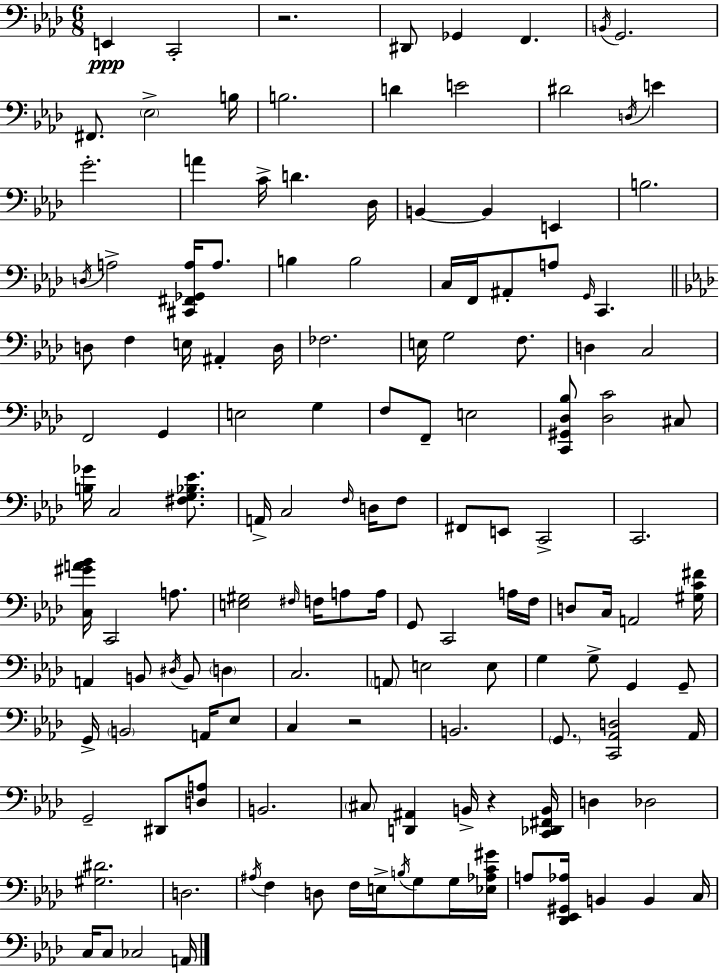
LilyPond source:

{
  \clef bass
  \numericTimeSignature
  \time 6/8
  \key f \minor
  e,4\ppp c,2-. | r2. | dis,8 ges,4 f,4. | \acciaccatura { b,16 } g,2. | \break fis,8. \parenthesize ees2-> b16 | b2. | d'4 e'2 | dis'2 \acciaccatura { d16 } e'4 | \break g'2.-. | a'4 c'16-> d'4. des16 | b,4~ b,4 e,4 | b2. | \break \acciaccatura { d16 } a2-> <cis, fis, ges, a>16 a8. | b4 b2 | c16 f,16 ais,8-. a8 \grace { g,16 } c,4. | \bar "||" \break \key f \minor d8 f4 e16 ais,4-. d16 | fes2. | e16 g2 f8. | d4 c2 | \break f,2 g,4 | e2 g4 | f8 f,8-- e2 | <c, gis, des bes>8 <des c'>2 cis8 | \break <b ges'>16 c2 <fis g bes ees'>8. | a,16-> c2 \grace { f16 } d16 f8 | fis,8 e,8 c,2-> | c,2. | \break <c gis' a' bes'>16 c,2 a8. | <e gis>2 \grace { fis16 } f16 a8 a16 | g,8 c,2 a16 f16 | d8 c16 a,2 <gis c' fis'>16 | \break a,4 b,8 \acciaccatura { dis16 } b,8 \parenthesize d4 | c2. | \parenthesize a,8 e2 e8 | g4 g8-> g,4 g,8-- | \break g,16-> \parenthesize b,2 a,16 ees8 | c4 r2 | b,2. | \parenthesize g,8. <c, aes, d>2 aes,16 | \break g,2-- dis,8 <d a>8 | b,2. | \parenthesize cis8 <d, ais,>4 b,16-> r4 <c, des, fis, b,>16 | d4 des2 | \break <gis dis'>2. | d2. | \acciaccatura { ais16 } f4 d8 f16 e16-> \acciaccatura { b16 } g8 g16 <ees aes c' gis'>16 | a8 <des, ees, gis, aes>16 b,4 b,4 c16 | \break c16 c8 ces2 a,16 | \bar "|."
}